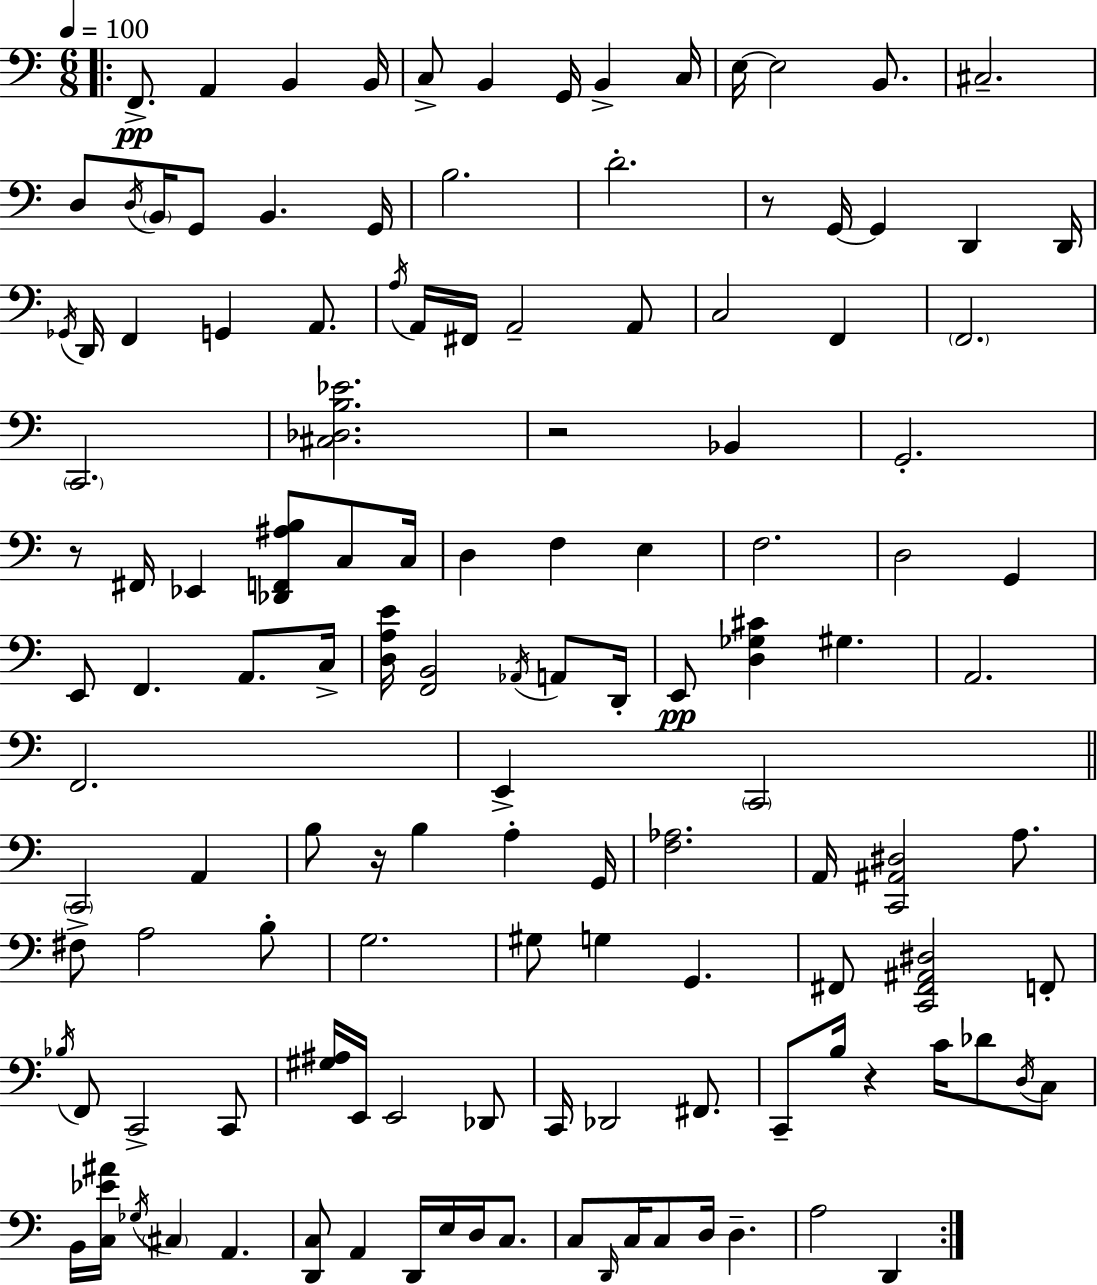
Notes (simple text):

F2/e. A2/q B2/q B2/s C3/e B2/q G2/s B2/q C3/s E3/s E3/h B2/e. C#3/h. D3/e {D3/s} B2/s G2/e B2/q. G2/s B3/h. D4/h. R/e G2/s G2/q D2/q D2/s {Gb2/s} D2/s F2/q G2/q A2/e. {A3/s} A2/s F#2/s A2/h A2/e C3/h F2/q F2/h. C2/h. [C#3,Db3,B3,Eb4]/h. R/h Bb2/q G2/h. R/e F#2/s Eb2/q [Db2,F2,A#3,B3]/e C3/e C3/s D3/q F3/q E3/q F3/h. D3/h G2/q E2/e F2/q. A2/e. C3/s [D3,A3,E4]/s [F2,B2]/h {Ab2/s} A2/e D2/s E2/e [D3,Gb3,C#4]/q G#3/q. A2/h. F2/h. E2/q C2/h C2/h A2/q B3/e R/s B3/q A3/q G2/s [F3,Ab3]/h. A2/s [C2,A#2,D#3]/h A3/e. F#3/e A3/h B3/e G3/h. G#3/e G3/q G2/q. F#2/e [C2,F#2,A#2,D#3]/h F2/e {Bb3/s} F2/e C2/h C2/e [G#3,A#3]/s E2/s E2/h Db2/e C2/s Db2/h F#2/e. C2/e B3/s R/q C4/s Db4/e {D3/s} C3/e B2/s [C3,Eb4,A#4]/s {Gb3/s} C#3/q A2/q. [D2,C3]/e A2/q D2/s E3/s D3/s C3/e. C3/e {D2/s} C3/s C3/e D3/s D3/q. A3/h D2/q